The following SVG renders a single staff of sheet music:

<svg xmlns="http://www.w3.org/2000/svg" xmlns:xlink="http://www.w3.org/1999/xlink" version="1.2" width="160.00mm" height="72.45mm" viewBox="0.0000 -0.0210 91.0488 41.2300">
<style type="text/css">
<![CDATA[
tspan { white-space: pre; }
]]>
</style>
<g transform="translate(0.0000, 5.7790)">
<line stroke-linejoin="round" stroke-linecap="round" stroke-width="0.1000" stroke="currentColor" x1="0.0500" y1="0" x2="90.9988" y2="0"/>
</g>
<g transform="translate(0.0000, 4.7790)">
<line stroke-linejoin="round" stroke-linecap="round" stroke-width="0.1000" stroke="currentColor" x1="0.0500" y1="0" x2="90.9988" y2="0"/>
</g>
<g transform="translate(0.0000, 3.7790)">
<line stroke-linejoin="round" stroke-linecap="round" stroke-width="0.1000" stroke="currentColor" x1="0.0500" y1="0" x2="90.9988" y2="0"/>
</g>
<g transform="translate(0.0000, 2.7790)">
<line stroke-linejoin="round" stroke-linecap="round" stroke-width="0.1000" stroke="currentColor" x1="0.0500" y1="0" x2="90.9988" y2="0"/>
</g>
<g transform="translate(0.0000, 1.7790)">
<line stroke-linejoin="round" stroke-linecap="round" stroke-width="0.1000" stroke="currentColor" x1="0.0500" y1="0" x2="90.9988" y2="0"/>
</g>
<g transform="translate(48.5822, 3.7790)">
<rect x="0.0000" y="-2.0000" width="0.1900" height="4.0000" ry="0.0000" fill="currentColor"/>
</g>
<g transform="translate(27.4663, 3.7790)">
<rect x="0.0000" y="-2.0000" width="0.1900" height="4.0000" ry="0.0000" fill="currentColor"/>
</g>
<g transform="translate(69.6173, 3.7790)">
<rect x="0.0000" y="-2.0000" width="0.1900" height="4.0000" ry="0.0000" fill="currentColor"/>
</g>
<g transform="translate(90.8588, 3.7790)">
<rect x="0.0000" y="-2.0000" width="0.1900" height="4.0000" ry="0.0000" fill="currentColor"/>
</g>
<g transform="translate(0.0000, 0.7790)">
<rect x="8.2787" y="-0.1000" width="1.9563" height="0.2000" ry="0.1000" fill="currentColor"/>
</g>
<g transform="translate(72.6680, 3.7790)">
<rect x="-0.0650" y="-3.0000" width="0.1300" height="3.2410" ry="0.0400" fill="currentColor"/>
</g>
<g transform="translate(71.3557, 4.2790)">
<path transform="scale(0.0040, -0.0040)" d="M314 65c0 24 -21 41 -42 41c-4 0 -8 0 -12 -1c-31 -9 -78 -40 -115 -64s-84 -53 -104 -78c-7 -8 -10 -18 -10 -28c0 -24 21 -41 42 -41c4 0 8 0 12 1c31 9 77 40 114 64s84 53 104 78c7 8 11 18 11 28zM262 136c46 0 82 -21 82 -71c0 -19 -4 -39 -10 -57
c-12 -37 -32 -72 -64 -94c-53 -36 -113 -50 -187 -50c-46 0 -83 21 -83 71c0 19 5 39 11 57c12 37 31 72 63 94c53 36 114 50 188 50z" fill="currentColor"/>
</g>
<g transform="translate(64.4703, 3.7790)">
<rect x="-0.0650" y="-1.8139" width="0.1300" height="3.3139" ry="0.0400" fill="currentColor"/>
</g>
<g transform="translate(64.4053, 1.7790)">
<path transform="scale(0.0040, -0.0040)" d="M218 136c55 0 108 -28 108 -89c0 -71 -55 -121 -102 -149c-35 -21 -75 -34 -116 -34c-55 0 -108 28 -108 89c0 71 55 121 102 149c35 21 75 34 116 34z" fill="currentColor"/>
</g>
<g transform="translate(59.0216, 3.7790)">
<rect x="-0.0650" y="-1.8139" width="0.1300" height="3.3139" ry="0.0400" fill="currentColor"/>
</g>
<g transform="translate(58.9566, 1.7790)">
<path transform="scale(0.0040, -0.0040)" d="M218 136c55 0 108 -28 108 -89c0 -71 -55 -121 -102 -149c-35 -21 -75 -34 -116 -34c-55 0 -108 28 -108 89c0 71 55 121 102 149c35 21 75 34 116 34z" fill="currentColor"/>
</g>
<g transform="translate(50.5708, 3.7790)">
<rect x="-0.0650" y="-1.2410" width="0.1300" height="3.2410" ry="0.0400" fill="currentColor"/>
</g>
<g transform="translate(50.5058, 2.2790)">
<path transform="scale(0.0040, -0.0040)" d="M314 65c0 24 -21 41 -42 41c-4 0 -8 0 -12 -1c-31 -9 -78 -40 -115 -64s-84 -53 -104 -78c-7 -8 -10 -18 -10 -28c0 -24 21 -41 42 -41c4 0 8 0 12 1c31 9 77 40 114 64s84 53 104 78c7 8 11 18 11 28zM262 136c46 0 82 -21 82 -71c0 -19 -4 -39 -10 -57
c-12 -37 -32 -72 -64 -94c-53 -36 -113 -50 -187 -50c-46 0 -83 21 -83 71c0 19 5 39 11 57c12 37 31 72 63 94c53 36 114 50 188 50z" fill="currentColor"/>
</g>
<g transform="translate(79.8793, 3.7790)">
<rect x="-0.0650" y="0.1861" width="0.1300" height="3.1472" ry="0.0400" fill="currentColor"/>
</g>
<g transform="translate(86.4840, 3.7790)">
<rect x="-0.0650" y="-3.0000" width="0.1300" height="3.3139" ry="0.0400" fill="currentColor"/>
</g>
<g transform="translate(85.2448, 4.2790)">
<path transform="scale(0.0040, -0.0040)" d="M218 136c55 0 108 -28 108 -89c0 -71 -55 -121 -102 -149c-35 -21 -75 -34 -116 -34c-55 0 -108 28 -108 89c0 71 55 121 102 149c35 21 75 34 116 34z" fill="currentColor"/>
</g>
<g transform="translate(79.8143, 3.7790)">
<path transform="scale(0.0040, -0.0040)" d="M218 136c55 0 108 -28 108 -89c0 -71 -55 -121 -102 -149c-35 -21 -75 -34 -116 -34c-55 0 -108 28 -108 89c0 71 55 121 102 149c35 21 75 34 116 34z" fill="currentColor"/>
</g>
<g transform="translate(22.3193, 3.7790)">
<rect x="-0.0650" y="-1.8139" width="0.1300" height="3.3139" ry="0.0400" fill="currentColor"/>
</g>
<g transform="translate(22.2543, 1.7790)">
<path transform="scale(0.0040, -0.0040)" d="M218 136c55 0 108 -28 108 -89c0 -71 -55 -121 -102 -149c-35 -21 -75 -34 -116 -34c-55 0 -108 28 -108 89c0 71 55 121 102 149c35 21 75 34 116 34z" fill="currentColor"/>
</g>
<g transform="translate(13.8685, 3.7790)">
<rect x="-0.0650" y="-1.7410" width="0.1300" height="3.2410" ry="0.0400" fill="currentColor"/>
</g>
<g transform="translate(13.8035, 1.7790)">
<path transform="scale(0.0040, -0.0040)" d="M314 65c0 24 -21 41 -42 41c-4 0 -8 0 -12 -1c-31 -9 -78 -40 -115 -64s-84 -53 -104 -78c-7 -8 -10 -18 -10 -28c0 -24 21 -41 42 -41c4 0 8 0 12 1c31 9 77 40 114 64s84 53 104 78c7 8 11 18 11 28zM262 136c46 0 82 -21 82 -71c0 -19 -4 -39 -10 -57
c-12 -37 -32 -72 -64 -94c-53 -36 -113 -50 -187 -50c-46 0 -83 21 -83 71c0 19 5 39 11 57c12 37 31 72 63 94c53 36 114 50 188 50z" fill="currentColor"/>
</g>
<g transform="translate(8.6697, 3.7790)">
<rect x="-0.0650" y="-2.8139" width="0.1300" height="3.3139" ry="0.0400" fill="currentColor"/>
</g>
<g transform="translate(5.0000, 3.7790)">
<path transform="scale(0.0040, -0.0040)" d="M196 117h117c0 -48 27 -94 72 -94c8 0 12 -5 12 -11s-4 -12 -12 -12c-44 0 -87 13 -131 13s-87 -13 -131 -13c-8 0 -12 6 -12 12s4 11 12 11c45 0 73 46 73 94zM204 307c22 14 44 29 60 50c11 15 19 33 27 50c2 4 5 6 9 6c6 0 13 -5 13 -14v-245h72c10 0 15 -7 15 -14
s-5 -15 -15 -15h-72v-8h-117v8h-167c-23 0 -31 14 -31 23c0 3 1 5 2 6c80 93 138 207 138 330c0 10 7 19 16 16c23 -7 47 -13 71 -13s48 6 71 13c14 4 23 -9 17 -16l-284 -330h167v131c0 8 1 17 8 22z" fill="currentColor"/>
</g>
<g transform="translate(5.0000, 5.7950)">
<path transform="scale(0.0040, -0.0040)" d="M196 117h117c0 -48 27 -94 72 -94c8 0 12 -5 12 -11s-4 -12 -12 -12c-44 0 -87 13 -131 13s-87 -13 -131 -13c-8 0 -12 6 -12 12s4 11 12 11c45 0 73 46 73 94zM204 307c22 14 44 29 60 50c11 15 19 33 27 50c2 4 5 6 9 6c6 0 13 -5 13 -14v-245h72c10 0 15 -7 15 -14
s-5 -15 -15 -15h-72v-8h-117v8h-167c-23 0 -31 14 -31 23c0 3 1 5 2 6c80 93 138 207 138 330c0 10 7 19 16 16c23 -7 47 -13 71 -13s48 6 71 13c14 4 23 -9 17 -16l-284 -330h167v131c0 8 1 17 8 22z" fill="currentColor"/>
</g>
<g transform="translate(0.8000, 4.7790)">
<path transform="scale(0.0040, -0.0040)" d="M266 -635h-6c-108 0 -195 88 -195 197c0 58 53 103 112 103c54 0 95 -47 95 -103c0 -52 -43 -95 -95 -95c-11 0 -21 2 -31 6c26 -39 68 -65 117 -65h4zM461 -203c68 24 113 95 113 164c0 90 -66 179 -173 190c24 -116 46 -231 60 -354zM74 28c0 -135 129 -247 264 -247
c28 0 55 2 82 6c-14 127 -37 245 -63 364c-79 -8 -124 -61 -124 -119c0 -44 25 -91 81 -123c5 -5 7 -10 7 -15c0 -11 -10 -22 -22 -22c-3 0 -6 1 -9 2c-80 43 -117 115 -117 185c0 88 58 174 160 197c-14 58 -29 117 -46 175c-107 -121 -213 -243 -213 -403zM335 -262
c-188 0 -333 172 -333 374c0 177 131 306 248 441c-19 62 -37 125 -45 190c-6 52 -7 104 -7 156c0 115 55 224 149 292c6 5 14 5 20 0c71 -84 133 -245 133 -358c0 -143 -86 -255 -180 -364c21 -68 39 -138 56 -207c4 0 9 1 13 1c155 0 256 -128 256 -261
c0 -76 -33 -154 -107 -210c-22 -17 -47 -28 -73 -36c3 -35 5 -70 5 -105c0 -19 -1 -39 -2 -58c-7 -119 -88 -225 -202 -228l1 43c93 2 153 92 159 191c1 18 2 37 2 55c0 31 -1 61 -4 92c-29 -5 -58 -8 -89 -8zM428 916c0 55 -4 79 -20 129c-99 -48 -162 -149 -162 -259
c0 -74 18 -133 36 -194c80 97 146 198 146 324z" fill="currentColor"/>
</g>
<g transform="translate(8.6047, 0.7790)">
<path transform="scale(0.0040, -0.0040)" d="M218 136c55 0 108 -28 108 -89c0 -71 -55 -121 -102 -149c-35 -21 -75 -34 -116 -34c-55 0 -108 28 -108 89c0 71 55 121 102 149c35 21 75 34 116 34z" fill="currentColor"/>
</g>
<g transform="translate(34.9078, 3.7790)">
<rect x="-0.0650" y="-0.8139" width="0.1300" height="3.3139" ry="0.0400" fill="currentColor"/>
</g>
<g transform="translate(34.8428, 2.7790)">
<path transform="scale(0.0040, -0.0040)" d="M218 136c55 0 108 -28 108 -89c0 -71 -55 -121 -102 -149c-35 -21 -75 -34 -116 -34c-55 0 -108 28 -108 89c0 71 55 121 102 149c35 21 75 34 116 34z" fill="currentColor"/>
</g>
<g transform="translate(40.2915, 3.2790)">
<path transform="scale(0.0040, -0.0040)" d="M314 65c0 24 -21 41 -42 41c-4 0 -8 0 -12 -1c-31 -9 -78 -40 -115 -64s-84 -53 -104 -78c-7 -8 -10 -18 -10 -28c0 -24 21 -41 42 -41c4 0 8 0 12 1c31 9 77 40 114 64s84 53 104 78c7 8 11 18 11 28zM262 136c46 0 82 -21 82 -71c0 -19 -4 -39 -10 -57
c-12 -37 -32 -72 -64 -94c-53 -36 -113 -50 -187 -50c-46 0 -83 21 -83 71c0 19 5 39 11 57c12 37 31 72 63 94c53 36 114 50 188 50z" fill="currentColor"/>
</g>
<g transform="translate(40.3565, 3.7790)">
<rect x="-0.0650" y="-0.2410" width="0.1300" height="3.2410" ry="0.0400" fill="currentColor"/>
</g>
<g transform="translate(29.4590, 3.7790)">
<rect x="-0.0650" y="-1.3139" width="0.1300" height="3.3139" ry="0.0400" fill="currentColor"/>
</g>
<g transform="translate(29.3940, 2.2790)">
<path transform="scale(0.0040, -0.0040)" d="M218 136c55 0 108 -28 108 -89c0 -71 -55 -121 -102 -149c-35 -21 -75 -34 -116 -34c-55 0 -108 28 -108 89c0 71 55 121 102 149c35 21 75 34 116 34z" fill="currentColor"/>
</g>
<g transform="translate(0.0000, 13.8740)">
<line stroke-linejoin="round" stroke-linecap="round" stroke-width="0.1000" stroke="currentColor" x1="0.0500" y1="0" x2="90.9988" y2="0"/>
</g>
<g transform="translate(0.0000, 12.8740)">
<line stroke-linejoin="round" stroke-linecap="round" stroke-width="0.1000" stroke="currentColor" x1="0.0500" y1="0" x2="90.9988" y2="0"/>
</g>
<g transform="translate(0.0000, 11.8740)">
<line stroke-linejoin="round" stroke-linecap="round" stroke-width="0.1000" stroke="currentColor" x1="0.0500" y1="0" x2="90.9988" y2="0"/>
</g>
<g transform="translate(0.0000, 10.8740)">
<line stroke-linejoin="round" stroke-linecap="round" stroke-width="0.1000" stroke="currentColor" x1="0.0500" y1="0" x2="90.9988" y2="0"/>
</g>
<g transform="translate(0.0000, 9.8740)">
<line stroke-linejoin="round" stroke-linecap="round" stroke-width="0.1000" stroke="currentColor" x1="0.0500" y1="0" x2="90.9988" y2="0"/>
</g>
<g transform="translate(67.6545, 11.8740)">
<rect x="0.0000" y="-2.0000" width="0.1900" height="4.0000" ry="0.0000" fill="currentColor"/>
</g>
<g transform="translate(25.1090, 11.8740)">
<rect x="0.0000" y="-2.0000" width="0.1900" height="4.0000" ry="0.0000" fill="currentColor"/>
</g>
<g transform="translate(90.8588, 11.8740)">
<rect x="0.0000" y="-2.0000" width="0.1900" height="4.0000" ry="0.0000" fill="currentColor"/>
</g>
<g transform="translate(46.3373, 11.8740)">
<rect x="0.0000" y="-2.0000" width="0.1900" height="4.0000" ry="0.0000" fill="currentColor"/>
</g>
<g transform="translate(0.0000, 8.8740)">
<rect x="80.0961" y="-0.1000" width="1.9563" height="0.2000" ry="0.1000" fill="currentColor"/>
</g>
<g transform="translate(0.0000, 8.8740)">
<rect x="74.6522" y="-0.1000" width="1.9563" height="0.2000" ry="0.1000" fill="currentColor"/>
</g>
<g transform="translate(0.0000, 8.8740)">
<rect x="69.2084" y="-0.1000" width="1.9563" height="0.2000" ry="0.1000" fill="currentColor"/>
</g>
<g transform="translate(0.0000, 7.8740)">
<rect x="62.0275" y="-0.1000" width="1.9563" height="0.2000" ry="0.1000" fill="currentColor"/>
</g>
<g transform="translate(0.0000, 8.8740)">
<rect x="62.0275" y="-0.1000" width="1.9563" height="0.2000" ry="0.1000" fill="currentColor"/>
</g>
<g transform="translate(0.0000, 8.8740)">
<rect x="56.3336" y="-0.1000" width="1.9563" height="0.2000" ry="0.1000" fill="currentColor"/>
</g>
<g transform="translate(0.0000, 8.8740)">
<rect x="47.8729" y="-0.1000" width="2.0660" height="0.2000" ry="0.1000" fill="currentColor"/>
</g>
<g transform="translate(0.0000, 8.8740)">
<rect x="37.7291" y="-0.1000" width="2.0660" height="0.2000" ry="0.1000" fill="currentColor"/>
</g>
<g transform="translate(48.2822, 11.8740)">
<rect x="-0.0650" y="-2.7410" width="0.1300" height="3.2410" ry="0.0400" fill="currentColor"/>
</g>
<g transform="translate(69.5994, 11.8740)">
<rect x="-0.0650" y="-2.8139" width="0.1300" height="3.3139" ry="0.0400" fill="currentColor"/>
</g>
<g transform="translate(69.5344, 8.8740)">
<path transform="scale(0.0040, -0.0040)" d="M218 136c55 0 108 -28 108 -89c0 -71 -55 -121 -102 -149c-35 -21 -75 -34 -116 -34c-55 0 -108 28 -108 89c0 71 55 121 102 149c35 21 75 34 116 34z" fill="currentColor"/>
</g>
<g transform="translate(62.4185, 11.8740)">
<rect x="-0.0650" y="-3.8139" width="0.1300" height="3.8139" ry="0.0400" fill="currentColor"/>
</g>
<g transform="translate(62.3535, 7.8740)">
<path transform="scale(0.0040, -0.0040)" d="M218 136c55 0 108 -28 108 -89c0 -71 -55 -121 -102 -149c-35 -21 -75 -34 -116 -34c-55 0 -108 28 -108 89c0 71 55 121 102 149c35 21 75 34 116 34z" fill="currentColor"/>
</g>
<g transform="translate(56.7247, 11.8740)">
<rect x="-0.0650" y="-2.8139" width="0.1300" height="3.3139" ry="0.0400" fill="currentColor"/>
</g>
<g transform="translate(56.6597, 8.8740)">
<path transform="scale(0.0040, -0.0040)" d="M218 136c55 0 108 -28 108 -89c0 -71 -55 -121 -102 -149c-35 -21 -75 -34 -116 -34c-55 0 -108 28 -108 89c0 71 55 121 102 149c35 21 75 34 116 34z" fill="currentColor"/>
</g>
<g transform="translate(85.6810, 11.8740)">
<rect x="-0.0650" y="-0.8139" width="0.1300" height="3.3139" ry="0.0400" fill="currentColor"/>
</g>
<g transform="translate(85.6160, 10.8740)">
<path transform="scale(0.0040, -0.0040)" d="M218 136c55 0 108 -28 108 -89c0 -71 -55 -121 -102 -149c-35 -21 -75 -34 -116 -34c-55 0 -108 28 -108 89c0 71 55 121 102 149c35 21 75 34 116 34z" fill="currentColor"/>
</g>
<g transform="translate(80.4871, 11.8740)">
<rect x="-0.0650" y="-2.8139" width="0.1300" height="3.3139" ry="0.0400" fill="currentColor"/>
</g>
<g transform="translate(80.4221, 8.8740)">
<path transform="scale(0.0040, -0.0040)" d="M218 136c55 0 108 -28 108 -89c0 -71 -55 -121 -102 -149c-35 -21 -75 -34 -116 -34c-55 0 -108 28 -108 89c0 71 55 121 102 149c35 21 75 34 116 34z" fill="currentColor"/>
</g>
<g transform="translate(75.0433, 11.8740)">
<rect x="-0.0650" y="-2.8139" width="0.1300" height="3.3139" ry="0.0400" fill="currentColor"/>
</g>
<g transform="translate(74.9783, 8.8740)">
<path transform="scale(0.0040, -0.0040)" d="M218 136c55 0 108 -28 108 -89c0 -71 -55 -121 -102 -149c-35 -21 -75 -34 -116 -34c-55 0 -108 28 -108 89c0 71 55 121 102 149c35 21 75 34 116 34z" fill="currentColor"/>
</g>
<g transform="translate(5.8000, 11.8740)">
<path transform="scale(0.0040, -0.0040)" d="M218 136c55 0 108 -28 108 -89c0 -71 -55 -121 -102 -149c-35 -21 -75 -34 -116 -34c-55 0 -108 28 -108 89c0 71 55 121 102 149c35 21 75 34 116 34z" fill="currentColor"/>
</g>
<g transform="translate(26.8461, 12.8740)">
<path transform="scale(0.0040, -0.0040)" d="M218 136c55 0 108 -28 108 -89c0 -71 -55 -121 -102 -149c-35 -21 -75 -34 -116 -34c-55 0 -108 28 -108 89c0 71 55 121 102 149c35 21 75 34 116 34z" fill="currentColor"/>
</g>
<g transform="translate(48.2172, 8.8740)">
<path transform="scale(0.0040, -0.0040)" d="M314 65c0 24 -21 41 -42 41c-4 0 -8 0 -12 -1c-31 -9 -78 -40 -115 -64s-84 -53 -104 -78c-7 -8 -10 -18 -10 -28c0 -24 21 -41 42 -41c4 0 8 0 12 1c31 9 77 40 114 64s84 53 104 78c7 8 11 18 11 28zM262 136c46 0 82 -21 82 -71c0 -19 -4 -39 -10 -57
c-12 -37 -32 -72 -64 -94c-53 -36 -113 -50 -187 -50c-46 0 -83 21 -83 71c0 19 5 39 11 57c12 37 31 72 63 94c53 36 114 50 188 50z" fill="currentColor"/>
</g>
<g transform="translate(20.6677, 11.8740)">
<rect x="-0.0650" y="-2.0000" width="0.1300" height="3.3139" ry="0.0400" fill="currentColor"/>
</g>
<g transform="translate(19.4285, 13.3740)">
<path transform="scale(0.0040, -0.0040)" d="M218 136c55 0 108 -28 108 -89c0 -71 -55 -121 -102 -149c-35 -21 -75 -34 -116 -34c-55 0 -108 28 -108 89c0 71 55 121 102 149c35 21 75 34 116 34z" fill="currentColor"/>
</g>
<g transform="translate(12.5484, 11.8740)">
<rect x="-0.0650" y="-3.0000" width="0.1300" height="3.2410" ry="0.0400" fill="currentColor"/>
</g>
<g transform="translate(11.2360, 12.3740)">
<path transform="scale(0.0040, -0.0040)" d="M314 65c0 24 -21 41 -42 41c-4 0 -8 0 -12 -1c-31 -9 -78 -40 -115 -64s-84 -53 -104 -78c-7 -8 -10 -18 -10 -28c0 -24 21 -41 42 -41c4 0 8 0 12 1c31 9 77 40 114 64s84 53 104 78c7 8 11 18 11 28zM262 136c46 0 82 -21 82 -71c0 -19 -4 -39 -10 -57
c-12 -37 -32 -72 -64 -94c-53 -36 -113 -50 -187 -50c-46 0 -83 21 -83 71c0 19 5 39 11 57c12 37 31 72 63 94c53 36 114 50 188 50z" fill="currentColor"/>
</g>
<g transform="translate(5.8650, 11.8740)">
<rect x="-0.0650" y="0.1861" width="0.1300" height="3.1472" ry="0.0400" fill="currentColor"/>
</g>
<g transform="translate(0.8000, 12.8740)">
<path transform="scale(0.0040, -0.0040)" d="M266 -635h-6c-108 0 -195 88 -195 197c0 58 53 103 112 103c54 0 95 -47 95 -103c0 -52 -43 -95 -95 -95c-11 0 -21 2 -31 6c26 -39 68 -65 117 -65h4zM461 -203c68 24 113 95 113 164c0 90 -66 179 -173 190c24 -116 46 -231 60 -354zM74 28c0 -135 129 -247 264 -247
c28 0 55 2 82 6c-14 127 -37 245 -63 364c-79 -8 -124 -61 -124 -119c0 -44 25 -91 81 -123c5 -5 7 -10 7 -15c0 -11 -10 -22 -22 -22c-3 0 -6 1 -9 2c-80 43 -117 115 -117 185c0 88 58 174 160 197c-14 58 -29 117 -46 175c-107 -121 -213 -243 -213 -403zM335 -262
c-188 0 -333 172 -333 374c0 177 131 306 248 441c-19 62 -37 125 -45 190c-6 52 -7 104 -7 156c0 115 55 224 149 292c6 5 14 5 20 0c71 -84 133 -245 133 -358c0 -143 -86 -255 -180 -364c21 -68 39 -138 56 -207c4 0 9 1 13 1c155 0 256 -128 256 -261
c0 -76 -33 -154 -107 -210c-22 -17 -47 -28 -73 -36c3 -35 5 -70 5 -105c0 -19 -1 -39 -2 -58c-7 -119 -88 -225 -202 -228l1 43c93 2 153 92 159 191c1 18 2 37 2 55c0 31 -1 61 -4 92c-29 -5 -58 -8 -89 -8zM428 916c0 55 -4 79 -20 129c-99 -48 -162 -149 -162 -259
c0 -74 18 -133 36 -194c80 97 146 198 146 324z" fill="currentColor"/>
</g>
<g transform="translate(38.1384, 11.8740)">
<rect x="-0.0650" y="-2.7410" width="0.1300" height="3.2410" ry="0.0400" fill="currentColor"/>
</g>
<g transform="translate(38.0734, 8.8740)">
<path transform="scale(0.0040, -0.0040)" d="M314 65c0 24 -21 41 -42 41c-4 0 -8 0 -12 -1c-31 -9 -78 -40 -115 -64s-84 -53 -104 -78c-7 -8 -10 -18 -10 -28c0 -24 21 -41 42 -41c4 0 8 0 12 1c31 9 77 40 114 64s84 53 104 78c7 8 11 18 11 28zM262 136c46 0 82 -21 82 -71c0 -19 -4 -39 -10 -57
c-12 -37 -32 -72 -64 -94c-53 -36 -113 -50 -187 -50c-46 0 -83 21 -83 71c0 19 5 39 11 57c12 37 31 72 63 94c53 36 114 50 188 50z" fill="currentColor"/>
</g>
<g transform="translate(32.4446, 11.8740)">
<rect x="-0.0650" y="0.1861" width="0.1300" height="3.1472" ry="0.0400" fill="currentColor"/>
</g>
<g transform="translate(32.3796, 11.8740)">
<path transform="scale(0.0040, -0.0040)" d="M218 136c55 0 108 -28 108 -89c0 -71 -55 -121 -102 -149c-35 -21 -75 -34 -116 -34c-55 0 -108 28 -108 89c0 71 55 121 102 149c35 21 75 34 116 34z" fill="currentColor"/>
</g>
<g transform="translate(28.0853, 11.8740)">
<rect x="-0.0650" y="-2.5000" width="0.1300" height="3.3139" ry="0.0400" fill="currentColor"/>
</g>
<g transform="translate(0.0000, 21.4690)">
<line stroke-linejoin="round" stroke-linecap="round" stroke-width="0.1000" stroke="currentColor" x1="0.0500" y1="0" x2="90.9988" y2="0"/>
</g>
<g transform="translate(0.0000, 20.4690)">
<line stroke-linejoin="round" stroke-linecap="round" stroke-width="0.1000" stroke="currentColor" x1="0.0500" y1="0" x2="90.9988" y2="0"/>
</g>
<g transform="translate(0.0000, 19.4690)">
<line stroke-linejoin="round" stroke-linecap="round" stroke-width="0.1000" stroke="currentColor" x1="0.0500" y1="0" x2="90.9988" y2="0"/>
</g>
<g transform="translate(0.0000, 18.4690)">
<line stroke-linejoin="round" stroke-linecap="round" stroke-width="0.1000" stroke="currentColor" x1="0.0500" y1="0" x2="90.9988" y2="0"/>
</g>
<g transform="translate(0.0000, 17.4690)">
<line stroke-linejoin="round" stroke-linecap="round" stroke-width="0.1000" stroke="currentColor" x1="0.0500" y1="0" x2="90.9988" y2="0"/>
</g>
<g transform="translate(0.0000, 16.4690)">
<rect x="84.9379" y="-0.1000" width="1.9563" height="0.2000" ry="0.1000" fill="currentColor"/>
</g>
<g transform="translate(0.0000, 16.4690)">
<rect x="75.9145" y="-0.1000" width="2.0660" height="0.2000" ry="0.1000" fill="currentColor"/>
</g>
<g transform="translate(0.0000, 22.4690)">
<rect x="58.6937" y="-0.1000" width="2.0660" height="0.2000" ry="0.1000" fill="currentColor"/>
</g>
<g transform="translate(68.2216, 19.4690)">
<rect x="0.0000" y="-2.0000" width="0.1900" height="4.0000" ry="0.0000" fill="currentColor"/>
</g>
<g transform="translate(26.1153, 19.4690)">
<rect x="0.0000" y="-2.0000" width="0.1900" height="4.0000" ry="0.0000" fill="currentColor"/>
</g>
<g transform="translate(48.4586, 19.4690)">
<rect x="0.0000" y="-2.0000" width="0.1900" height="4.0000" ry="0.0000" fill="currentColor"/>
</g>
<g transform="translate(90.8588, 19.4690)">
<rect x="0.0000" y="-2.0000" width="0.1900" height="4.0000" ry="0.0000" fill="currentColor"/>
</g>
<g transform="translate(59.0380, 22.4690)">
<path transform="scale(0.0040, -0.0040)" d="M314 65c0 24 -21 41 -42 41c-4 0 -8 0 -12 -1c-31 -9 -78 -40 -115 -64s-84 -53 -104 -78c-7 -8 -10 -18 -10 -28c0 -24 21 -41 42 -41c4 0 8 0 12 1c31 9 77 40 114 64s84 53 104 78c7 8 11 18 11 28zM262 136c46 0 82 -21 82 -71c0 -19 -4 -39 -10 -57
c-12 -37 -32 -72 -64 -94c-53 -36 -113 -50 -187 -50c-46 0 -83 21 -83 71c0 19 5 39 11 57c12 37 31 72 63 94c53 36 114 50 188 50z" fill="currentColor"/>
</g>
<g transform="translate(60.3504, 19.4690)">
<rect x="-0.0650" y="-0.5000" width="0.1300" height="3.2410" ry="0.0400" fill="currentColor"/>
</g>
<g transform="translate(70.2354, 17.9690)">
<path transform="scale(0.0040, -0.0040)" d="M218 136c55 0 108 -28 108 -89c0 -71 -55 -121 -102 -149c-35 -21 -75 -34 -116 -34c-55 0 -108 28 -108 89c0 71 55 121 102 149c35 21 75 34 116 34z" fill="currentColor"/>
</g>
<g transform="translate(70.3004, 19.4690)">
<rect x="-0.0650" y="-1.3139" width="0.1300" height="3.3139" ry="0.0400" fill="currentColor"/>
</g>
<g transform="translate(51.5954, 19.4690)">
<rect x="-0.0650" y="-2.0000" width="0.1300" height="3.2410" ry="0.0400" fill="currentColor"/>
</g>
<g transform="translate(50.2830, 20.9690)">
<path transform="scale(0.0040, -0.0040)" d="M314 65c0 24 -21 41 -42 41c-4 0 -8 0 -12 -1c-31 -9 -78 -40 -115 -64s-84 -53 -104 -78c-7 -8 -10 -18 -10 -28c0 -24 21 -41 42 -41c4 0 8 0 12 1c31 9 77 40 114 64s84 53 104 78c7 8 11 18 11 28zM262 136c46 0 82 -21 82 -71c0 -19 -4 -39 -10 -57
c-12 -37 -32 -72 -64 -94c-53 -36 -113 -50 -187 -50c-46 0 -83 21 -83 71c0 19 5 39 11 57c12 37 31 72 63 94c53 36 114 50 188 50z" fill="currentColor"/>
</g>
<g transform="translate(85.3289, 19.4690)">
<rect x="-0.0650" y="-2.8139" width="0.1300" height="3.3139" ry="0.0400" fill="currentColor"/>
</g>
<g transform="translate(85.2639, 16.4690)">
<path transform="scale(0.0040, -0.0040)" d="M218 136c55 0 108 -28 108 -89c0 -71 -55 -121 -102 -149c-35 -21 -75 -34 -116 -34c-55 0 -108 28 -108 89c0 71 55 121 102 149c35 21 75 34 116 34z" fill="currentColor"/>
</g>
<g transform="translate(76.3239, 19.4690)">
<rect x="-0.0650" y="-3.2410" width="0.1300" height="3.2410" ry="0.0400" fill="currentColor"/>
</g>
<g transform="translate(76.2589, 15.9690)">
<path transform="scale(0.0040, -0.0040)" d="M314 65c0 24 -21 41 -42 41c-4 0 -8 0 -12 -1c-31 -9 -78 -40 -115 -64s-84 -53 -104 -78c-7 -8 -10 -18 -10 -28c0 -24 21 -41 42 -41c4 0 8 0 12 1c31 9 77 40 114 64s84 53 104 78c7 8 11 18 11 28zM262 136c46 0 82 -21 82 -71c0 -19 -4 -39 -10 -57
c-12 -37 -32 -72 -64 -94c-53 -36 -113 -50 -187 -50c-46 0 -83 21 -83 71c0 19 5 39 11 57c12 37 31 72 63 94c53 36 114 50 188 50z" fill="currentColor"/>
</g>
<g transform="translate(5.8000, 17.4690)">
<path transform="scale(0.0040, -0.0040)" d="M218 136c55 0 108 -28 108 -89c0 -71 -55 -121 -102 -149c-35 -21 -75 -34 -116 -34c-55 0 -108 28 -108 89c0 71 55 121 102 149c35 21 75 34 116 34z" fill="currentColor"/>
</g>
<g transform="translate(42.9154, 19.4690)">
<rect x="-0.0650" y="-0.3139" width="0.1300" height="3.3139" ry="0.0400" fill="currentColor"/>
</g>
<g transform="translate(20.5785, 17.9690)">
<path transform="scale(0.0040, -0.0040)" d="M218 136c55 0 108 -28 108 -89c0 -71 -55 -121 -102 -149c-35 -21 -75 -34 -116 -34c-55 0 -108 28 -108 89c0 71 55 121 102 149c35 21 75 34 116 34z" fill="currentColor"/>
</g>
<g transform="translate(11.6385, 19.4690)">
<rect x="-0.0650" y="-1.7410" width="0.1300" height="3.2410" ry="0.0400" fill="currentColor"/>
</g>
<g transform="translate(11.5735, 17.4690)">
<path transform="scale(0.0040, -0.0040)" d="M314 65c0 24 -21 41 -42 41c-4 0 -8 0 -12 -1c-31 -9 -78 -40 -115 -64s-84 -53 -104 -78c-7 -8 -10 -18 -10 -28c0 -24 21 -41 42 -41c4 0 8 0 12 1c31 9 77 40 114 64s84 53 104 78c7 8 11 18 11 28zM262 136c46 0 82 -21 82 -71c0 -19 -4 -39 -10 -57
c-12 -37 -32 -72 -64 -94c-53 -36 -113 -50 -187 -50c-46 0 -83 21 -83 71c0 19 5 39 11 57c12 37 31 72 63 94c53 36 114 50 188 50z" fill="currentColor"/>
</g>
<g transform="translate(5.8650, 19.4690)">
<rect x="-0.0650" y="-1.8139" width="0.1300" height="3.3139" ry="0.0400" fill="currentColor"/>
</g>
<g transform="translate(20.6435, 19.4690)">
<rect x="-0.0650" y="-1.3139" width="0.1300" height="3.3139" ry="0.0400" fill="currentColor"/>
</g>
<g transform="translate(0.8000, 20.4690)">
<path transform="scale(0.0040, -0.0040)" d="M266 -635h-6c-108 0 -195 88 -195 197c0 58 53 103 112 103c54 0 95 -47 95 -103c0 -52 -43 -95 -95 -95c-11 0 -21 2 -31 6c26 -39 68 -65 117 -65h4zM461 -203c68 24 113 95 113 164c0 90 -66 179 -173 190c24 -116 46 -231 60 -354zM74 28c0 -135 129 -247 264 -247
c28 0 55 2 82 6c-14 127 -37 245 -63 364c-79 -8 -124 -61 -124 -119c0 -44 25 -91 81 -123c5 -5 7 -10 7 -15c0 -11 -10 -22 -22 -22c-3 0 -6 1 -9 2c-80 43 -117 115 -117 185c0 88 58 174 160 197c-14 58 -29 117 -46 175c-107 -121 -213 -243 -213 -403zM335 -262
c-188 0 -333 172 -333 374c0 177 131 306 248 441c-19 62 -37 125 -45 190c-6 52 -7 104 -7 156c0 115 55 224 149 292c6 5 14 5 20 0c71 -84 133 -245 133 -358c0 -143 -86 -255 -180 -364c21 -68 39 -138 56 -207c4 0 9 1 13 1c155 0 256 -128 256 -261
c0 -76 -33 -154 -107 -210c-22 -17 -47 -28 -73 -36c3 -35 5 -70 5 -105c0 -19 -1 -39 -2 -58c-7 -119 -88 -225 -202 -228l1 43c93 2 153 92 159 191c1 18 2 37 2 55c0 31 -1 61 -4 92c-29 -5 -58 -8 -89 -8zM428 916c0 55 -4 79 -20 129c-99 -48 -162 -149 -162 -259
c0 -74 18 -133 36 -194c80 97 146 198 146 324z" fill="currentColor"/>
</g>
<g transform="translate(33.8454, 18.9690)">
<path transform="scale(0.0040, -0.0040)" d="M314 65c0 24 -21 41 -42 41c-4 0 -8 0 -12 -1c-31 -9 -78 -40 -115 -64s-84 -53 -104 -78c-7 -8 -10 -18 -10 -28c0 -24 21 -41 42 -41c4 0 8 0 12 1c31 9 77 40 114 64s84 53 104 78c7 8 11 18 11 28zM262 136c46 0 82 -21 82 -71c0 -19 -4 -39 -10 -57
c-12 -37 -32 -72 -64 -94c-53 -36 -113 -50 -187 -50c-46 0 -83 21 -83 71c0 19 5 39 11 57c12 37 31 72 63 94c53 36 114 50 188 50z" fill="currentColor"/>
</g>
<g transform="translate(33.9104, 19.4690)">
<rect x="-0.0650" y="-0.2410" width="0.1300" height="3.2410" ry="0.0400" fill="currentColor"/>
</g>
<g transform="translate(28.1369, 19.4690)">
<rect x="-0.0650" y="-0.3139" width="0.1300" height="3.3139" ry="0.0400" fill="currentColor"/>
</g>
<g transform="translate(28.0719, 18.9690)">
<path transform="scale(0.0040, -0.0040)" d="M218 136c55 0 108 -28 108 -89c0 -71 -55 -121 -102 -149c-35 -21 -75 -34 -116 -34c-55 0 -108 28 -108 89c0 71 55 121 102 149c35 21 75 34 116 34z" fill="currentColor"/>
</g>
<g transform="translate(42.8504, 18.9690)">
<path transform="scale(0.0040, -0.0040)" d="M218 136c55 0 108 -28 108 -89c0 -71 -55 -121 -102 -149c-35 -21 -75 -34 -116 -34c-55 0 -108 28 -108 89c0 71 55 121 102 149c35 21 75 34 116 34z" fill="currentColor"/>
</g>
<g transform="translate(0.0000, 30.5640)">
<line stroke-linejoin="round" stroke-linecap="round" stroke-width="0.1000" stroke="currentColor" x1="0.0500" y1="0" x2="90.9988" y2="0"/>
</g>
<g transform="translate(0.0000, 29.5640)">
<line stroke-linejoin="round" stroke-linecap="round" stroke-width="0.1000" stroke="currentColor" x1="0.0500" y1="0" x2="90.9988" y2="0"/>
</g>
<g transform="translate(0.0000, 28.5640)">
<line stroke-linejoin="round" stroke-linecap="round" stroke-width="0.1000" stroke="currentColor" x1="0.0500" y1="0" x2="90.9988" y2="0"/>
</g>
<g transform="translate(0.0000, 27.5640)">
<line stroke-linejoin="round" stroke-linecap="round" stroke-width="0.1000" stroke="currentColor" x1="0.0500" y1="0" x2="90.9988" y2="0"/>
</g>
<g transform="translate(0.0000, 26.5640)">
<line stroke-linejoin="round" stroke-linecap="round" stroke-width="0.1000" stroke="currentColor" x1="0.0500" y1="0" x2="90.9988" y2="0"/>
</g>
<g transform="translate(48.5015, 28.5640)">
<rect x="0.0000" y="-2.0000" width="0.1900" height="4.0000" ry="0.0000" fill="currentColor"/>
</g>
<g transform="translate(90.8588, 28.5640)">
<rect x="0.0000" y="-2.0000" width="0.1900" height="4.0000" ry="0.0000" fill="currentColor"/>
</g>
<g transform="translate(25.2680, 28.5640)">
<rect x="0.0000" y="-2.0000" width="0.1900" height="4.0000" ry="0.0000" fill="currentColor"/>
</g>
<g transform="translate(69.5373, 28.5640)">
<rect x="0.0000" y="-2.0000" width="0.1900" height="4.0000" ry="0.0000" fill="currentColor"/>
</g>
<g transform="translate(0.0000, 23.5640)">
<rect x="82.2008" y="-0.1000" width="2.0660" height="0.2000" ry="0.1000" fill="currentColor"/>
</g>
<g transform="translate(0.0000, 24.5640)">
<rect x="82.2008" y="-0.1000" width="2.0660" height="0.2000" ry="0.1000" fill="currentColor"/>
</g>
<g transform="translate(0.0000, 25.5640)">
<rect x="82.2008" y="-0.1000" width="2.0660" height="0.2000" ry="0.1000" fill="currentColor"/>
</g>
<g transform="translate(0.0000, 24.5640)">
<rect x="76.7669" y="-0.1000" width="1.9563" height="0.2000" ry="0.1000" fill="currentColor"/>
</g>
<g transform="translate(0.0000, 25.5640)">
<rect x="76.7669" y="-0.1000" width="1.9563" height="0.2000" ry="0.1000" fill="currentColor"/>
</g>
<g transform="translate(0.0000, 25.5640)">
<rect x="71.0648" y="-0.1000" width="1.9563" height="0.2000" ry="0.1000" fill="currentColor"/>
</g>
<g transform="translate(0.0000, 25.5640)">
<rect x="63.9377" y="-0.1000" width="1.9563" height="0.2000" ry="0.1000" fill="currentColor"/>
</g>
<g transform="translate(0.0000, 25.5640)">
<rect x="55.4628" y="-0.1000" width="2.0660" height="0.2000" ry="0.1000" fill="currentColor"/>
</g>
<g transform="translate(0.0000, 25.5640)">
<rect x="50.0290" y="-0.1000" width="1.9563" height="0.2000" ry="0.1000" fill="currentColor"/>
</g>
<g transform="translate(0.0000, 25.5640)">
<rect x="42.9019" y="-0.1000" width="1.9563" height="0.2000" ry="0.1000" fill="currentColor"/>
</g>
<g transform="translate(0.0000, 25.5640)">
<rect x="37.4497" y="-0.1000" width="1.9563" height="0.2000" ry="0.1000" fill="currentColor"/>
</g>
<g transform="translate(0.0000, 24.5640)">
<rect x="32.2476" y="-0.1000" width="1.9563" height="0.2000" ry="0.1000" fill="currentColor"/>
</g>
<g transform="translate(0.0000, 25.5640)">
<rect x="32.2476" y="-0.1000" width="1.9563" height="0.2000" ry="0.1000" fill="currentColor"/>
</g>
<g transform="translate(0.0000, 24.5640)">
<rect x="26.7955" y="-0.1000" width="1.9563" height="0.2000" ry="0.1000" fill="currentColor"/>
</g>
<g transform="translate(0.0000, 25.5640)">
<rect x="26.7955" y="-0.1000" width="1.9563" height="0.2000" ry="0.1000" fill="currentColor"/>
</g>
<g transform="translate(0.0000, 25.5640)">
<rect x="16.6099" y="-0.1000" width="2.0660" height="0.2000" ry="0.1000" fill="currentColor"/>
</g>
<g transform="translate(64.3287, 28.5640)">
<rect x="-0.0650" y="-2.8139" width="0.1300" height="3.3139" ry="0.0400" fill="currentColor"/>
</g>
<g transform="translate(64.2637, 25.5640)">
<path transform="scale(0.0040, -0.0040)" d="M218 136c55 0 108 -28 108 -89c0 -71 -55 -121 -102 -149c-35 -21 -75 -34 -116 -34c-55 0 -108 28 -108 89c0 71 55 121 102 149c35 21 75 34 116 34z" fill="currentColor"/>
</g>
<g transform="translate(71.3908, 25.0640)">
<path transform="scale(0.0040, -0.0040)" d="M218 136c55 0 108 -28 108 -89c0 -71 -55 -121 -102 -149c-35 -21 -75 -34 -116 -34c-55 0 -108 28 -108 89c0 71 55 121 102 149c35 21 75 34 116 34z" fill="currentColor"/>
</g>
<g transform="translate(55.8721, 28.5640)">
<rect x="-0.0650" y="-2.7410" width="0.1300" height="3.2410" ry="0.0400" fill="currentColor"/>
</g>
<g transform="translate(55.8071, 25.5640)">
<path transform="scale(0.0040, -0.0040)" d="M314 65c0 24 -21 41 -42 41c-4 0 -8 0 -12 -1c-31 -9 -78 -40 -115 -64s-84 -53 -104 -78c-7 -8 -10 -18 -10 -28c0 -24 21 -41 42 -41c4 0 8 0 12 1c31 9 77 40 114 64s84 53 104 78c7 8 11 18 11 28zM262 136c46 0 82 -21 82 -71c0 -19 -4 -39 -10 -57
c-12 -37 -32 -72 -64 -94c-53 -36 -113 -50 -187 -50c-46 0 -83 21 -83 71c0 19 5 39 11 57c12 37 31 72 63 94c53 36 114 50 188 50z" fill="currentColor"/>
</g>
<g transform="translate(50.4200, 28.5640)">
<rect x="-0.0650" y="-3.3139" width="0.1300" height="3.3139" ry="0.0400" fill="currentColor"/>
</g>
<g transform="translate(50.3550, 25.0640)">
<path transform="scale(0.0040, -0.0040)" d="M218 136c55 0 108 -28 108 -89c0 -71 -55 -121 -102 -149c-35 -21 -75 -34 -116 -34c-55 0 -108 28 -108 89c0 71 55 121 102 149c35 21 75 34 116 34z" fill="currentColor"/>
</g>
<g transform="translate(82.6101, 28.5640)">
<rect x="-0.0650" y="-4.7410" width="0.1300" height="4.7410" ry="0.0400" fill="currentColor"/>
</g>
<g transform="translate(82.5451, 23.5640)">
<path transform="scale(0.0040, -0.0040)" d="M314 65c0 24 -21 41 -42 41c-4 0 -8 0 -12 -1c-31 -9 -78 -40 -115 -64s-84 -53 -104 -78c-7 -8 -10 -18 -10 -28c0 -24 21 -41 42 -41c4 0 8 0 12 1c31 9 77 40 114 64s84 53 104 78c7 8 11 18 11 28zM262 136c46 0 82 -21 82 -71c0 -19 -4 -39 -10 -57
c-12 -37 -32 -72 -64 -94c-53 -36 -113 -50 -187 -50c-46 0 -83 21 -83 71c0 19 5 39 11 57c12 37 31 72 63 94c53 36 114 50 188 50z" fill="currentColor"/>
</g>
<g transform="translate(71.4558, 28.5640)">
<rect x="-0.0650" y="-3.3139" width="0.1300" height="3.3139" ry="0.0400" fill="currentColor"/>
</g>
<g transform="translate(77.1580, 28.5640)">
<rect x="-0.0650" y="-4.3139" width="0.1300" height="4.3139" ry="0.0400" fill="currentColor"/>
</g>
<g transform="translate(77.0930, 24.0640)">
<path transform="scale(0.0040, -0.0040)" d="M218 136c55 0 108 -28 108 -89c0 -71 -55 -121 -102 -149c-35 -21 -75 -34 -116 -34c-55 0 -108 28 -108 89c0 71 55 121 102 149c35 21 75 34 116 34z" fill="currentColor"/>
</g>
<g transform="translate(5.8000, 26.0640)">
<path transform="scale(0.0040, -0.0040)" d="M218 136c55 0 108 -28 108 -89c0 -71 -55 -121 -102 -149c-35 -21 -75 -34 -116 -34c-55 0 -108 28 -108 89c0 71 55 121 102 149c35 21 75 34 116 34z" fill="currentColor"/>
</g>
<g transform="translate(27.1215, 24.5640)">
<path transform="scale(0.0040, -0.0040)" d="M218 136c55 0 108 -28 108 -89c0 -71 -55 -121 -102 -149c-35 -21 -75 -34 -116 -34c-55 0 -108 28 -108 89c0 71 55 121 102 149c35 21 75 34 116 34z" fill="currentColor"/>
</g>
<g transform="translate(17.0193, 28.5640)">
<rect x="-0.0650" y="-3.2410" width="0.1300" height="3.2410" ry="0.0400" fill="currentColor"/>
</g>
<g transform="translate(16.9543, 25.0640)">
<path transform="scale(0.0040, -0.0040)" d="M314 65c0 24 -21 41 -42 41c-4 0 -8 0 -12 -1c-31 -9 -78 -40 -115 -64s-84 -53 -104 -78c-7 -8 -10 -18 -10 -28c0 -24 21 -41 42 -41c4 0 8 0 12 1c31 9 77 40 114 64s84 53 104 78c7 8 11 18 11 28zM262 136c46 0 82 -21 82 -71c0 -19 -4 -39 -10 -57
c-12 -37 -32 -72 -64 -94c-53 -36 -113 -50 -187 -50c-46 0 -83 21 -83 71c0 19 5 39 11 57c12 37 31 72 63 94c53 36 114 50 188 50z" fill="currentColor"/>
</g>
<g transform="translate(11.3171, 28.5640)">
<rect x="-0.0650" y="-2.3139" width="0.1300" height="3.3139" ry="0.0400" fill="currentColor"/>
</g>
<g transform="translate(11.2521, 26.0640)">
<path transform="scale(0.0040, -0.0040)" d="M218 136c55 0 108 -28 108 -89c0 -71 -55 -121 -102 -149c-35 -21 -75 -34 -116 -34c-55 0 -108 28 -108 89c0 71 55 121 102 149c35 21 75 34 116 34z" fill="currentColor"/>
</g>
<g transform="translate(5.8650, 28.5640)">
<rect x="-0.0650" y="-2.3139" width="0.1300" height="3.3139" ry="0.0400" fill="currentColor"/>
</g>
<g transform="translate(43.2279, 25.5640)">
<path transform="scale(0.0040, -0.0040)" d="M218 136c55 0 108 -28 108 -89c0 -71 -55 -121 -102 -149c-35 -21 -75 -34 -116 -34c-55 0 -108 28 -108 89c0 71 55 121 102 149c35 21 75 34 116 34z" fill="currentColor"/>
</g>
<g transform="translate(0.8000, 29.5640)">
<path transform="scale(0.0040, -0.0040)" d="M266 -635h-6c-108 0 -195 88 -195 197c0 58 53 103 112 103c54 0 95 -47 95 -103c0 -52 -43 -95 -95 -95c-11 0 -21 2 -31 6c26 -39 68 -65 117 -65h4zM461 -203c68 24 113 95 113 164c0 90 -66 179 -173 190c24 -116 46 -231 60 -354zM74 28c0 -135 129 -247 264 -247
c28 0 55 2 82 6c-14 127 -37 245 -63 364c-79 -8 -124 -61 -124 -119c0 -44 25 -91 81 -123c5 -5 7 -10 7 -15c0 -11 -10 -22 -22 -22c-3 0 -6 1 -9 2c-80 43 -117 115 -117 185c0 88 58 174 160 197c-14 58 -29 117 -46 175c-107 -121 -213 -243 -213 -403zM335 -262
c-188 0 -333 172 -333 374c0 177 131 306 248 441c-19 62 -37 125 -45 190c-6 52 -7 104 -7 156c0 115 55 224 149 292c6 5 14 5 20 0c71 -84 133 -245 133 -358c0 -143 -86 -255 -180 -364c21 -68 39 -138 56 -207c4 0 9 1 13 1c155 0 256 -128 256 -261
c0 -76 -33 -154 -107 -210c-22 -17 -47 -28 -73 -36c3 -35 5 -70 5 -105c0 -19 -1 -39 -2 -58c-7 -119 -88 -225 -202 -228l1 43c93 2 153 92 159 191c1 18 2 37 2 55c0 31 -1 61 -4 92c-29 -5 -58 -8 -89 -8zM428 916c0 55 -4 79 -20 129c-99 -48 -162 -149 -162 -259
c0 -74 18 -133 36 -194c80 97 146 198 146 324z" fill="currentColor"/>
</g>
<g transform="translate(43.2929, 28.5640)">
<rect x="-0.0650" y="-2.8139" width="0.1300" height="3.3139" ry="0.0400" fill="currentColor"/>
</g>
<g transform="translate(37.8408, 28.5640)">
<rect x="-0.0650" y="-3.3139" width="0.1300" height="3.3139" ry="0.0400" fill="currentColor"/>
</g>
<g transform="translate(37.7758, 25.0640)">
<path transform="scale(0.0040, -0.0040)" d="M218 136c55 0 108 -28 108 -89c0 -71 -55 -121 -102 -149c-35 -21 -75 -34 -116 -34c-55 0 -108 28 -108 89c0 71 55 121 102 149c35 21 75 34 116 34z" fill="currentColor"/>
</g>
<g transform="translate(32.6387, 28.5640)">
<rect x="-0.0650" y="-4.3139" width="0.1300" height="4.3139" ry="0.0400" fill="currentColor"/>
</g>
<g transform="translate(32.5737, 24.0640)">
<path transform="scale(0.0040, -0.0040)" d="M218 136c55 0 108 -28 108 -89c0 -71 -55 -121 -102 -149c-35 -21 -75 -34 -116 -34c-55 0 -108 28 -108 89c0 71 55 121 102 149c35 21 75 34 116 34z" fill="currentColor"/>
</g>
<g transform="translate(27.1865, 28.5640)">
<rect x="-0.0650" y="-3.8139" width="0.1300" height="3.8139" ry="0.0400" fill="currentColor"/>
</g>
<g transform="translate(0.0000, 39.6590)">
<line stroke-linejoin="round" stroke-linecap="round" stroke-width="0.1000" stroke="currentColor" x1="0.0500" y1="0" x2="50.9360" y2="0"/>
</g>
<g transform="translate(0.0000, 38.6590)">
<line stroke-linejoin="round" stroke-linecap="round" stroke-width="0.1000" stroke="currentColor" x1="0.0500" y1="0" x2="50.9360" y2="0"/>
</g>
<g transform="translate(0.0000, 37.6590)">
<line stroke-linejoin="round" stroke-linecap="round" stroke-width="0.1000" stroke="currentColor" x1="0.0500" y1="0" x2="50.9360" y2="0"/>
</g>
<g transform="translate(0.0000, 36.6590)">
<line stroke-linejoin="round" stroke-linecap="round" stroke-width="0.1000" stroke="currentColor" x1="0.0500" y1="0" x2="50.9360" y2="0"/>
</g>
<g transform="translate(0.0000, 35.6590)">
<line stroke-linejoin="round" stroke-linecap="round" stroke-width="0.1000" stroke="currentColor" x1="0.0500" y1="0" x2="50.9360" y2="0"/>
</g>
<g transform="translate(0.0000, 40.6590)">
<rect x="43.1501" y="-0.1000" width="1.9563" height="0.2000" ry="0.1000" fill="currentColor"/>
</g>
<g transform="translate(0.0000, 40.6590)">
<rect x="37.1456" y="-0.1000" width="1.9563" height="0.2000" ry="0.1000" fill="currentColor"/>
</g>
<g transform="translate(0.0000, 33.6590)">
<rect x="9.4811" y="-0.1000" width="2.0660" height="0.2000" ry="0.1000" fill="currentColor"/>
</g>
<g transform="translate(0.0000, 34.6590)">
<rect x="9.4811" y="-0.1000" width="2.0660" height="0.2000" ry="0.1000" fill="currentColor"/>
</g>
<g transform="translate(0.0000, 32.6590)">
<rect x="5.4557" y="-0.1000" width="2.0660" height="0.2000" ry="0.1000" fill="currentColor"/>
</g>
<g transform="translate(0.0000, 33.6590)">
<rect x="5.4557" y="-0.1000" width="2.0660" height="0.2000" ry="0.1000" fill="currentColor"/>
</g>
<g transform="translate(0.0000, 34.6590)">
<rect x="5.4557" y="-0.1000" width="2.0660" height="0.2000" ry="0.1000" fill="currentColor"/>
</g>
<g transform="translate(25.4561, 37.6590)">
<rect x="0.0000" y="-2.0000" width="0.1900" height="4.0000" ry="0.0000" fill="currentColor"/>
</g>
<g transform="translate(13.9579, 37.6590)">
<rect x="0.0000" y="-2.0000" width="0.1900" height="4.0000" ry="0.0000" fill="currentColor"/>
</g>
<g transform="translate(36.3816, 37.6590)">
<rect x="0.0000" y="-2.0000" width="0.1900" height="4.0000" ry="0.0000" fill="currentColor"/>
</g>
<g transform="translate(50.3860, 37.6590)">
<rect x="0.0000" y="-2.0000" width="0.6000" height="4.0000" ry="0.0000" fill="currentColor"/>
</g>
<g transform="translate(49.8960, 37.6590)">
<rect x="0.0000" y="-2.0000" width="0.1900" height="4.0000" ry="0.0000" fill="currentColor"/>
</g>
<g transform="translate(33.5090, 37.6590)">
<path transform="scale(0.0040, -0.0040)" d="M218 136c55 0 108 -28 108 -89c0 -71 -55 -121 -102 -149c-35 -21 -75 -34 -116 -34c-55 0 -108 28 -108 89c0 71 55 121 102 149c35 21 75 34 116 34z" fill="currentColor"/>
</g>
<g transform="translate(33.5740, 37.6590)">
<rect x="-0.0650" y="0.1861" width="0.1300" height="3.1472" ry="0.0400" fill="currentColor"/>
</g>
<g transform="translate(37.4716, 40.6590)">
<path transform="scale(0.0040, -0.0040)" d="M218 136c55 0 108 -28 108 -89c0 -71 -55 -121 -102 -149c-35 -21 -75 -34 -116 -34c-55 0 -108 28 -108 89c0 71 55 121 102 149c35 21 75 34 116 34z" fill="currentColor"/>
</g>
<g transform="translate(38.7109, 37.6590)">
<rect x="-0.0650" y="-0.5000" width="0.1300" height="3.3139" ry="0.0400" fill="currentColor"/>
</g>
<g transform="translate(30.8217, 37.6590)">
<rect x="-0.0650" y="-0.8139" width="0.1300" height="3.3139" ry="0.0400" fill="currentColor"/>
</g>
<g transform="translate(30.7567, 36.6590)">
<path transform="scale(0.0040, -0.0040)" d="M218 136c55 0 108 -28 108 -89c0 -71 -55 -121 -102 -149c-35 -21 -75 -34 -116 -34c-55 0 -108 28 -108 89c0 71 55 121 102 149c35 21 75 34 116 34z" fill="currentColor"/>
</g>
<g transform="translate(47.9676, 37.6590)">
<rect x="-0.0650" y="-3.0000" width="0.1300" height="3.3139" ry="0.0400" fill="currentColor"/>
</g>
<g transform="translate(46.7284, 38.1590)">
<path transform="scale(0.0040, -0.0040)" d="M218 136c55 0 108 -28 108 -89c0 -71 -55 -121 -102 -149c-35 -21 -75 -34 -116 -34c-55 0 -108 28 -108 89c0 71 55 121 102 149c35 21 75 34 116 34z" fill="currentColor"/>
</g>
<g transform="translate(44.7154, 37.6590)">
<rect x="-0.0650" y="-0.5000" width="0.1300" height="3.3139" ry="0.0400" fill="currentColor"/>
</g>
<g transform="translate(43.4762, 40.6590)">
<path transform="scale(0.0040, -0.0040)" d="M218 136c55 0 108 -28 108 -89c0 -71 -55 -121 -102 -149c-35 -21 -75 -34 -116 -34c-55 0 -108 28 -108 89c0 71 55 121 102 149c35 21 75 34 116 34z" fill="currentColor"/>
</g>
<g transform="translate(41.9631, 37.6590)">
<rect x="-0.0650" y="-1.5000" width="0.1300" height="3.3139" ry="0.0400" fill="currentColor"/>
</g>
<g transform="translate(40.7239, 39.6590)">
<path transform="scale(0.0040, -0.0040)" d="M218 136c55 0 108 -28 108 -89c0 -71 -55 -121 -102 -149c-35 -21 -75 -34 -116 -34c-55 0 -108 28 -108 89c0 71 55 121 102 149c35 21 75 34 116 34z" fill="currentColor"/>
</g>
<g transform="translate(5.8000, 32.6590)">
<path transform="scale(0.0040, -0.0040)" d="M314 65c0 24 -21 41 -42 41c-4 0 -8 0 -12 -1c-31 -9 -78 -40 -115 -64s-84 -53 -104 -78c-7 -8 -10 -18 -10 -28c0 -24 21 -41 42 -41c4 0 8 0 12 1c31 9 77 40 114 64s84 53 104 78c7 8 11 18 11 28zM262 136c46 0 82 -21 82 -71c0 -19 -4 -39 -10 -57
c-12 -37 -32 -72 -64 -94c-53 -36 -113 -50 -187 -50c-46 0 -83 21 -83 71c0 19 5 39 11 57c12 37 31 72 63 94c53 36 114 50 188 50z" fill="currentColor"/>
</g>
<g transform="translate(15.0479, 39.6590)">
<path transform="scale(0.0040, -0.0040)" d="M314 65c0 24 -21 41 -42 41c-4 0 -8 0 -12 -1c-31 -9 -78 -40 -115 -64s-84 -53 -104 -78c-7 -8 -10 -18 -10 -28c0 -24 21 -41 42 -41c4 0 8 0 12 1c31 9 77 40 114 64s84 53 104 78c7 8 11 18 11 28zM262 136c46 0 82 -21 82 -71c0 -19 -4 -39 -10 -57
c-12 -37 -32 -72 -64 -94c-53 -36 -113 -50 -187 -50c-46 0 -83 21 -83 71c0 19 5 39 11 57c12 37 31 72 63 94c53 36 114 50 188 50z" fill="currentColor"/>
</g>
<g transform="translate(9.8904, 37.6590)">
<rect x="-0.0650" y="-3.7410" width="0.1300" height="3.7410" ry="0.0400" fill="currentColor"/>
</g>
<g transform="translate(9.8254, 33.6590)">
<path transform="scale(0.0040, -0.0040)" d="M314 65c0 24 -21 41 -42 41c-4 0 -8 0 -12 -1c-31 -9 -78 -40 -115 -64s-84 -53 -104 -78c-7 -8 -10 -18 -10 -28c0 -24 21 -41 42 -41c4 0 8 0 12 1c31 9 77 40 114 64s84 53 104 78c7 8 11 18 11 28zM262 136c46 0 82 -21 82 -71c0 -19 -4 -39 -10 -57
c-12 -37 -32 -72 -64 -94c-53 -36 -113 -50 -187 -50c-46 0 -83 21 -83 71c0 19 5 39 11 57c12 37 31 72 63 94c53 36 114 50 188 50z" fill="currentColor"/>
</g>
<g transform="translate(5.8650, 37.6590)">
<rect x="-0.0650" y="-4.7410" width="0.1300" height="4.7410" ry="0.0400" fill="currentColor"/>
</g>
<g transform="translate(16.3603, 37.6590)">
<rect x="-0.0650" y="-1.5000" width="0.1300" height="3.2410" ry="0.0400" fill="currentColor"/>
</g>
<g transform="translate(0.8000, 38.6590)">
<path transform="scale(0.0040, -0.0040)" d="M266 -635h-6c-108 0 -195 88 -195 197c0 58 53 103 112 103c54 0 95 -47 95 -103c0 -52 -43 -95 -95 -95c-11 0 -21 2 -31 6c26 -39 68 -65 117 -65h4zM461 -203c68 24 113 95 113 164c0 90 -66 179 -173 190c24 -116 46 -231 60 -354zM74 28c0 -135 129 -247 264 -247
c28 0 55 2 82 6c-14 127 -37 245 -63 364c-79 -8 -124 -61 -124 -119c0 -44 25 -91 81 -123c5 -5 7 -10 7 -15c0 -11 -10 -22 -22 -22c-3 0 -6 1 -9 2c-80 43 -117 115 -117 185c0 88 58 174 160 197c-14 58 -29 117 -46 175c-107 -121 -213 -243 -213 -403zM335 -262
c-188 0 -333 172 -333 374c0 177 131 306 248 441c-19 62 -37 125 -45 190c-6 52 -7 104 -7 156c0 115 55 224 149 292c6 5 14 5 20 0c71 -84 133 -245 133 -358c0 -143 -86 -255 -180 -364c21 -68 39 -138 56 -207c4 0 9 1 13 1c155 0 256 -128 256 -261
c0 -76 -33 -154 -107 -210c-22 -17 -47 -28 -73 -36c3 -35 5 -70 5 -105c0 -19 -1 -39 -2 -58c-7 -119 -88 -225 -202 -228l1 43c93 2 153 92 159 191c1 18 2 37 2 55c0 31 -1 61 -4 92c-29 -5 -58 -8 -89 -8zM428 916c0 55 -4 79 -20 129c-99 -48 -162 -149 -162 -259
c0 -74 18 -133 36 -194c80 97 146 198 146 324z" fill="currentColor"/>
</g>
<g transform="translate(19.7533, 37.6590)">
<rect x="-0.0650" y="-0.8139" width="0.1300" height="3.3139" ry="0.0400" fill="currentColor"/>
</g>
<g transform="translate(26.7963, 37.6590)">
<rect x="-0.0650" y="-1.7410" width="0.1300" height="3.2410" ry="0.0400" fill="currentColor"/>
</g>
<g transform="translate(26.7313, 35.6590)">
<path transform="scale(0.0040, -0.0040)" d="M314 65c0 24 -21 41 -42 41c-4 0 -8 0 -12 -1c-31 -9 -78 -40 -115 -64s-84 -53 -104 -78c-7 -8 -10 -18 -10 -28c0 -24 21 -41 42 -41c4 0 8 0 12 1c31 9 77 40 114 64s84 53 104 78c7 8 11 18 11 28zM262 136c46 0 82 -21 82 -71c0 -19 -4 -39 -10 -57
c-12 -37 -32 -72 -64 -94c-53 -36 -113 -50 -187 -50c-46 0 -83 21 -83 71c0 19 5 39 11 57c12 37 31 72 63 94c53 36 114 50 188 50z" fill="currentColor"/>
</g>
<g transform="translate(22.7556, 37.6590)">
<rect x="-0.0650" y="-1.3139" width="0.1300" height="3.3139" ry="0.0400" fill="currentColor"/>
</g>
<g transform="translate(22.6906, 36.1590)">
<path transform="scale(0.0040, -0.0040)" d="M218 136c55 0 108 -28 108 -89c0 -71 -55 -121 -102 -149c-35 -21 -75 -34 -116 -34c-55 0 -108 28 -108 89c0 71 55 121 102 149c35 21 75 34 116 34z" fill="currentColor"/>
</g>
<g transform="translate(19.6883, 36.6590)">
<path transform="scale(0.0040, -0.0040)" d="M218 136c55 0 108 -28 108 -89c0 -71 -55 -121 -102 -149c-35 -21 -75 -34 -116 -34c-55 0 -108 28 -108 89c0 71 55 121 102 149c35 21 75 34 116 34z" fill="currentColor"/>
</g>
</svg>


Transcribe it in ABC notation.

X:1
T:
M:4/4
L:1/8
K:C
a2 f4 f2 | e2 d2 c4 | e4 f2 f2 | A4 B2 A2 |
B2 A4 F2 | G2 B2 a4 | a4 a2 c'2 | a2 a2 a2 d2 |
f2 f4 e2 | c2 c4 c2 | F4 C4 | e2 b4 a2 |
g2 g2 b4 | c'2 d'2 b2 a2 | b2 a4 a2 | b2 d'2 e'4 |
e'4 c'4 | E4 d2 e2 | f4 d2 B2 | C2 E2 C2 A2 |]